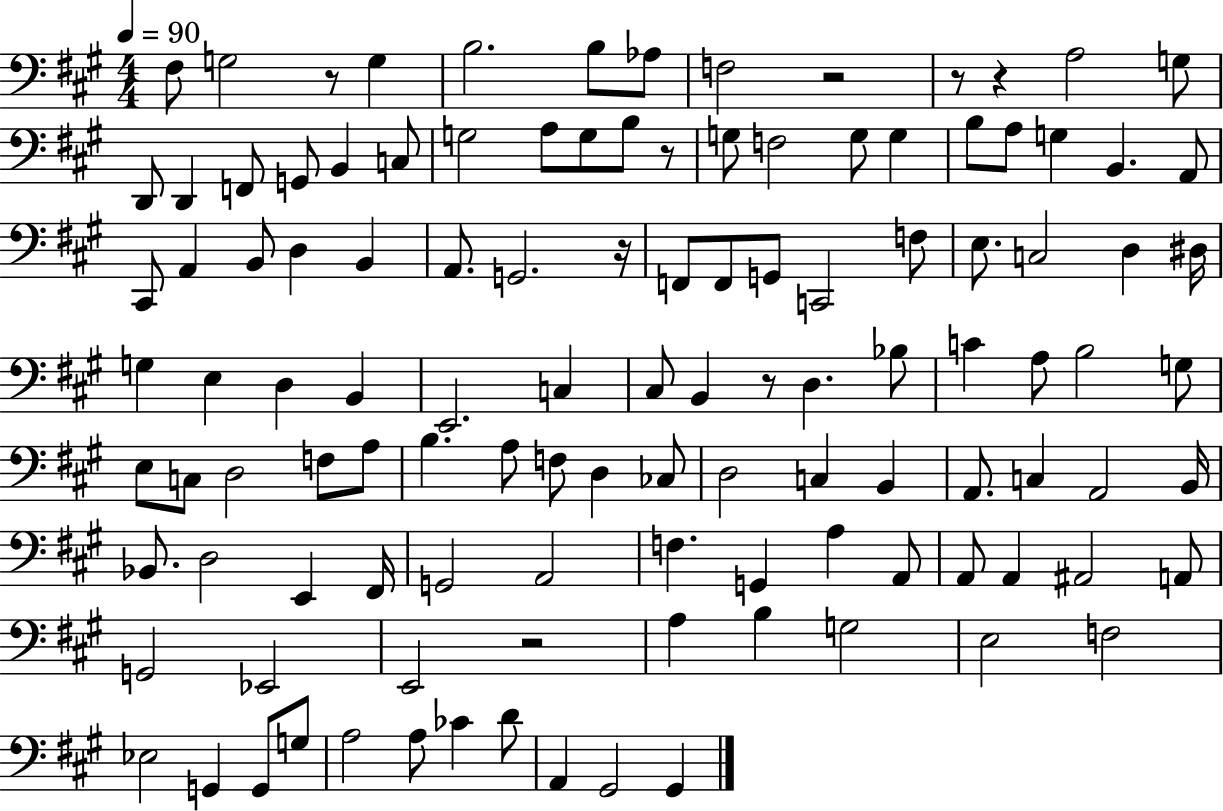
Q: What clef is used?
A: bass